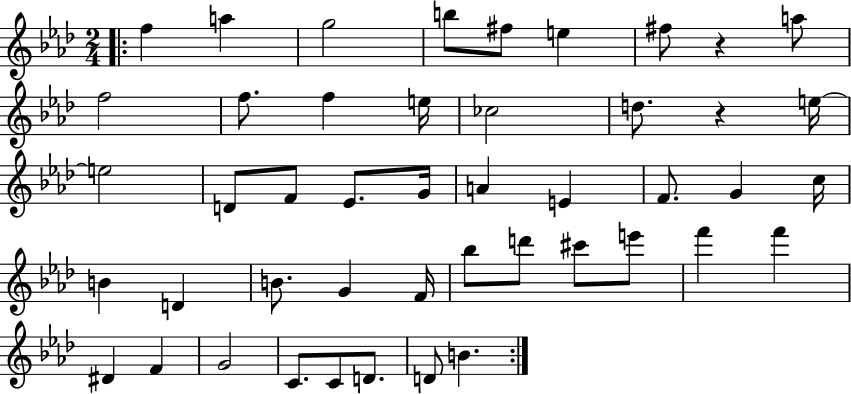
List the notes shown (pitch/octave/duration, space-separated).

F5/q A5/q G5/h B5/e F#5/e E5/q F#5/e R/q A5/e F5/h F5/e. F5/q E5/s Cb5/h D5/e. R/q E5/s E5/h D4/e F4/e Eb4/e. G4/s A4/q E4/q F4/e. G4/q C5/s B4/q D4/q B4/e. G4/q F4/s Bb5/e D6/e C#6/e E6/e F6/q F6/q D#4/q F4/q G4/h C4/e. C4/e D4/e. D4/e B4/q.